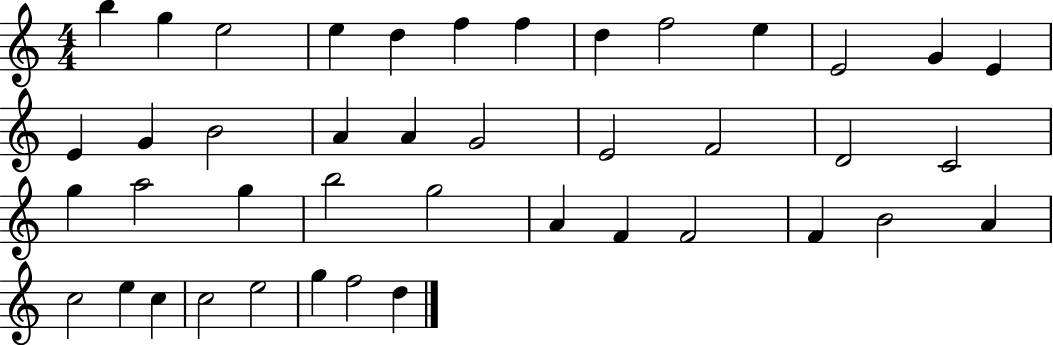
X:1
T:
M:4/4
L:1/8
K:C
b2 g2 e4 | e2 d2 f2 f2 | d2 f4 e2 | E4 G2 E2 |
E2 G2 B4 | A2 A2 G4 | E4 F4 | D4 C4 |
g2 a4 g2 | b4 g4 | A2 F2 F4 | F2 B4 A2 |
c4 e2 c2 | c4 e4 | g2 f4 d2 |]